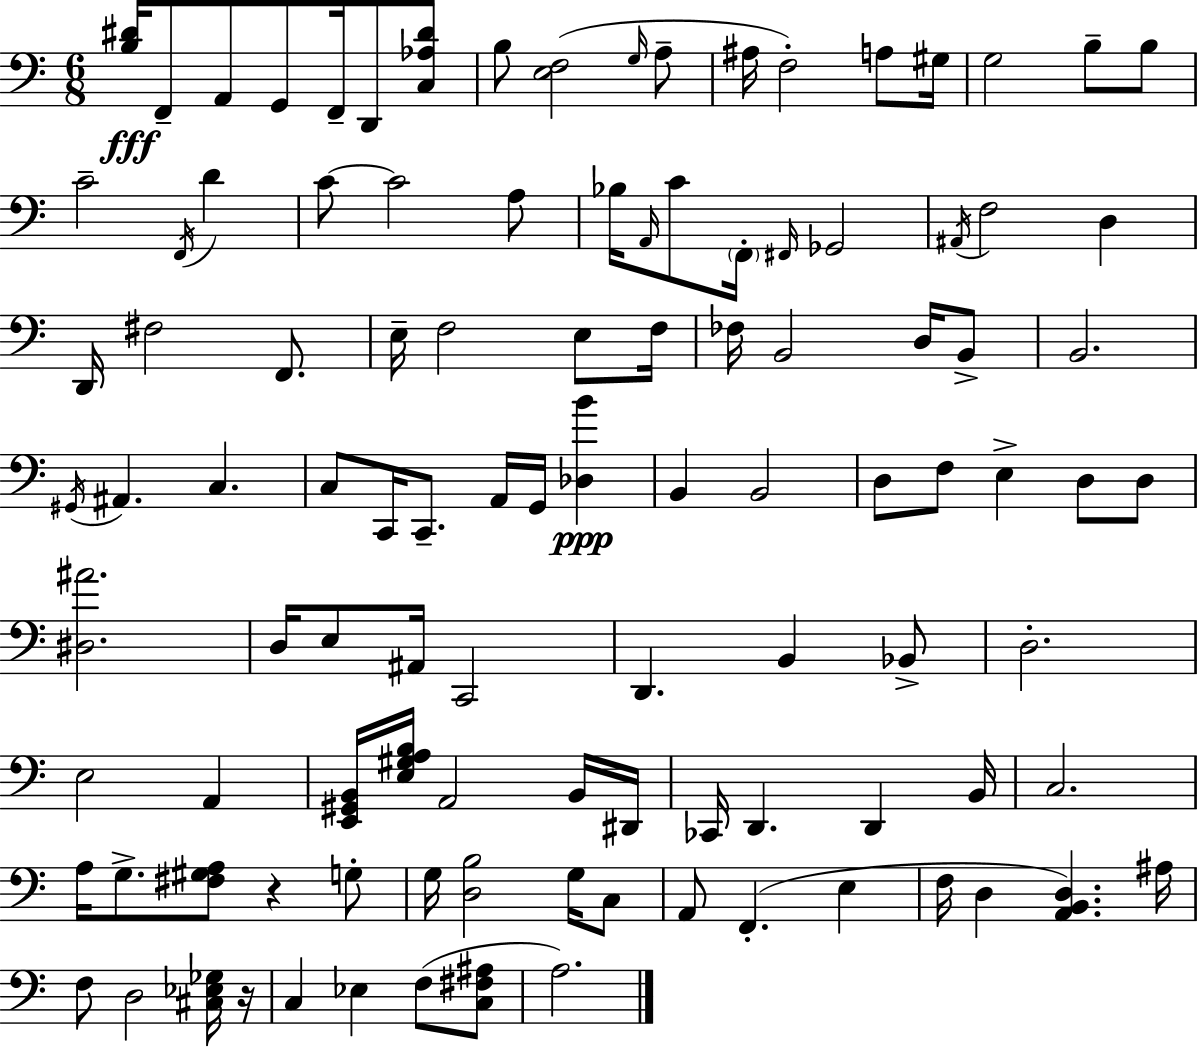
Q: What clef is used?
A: bass